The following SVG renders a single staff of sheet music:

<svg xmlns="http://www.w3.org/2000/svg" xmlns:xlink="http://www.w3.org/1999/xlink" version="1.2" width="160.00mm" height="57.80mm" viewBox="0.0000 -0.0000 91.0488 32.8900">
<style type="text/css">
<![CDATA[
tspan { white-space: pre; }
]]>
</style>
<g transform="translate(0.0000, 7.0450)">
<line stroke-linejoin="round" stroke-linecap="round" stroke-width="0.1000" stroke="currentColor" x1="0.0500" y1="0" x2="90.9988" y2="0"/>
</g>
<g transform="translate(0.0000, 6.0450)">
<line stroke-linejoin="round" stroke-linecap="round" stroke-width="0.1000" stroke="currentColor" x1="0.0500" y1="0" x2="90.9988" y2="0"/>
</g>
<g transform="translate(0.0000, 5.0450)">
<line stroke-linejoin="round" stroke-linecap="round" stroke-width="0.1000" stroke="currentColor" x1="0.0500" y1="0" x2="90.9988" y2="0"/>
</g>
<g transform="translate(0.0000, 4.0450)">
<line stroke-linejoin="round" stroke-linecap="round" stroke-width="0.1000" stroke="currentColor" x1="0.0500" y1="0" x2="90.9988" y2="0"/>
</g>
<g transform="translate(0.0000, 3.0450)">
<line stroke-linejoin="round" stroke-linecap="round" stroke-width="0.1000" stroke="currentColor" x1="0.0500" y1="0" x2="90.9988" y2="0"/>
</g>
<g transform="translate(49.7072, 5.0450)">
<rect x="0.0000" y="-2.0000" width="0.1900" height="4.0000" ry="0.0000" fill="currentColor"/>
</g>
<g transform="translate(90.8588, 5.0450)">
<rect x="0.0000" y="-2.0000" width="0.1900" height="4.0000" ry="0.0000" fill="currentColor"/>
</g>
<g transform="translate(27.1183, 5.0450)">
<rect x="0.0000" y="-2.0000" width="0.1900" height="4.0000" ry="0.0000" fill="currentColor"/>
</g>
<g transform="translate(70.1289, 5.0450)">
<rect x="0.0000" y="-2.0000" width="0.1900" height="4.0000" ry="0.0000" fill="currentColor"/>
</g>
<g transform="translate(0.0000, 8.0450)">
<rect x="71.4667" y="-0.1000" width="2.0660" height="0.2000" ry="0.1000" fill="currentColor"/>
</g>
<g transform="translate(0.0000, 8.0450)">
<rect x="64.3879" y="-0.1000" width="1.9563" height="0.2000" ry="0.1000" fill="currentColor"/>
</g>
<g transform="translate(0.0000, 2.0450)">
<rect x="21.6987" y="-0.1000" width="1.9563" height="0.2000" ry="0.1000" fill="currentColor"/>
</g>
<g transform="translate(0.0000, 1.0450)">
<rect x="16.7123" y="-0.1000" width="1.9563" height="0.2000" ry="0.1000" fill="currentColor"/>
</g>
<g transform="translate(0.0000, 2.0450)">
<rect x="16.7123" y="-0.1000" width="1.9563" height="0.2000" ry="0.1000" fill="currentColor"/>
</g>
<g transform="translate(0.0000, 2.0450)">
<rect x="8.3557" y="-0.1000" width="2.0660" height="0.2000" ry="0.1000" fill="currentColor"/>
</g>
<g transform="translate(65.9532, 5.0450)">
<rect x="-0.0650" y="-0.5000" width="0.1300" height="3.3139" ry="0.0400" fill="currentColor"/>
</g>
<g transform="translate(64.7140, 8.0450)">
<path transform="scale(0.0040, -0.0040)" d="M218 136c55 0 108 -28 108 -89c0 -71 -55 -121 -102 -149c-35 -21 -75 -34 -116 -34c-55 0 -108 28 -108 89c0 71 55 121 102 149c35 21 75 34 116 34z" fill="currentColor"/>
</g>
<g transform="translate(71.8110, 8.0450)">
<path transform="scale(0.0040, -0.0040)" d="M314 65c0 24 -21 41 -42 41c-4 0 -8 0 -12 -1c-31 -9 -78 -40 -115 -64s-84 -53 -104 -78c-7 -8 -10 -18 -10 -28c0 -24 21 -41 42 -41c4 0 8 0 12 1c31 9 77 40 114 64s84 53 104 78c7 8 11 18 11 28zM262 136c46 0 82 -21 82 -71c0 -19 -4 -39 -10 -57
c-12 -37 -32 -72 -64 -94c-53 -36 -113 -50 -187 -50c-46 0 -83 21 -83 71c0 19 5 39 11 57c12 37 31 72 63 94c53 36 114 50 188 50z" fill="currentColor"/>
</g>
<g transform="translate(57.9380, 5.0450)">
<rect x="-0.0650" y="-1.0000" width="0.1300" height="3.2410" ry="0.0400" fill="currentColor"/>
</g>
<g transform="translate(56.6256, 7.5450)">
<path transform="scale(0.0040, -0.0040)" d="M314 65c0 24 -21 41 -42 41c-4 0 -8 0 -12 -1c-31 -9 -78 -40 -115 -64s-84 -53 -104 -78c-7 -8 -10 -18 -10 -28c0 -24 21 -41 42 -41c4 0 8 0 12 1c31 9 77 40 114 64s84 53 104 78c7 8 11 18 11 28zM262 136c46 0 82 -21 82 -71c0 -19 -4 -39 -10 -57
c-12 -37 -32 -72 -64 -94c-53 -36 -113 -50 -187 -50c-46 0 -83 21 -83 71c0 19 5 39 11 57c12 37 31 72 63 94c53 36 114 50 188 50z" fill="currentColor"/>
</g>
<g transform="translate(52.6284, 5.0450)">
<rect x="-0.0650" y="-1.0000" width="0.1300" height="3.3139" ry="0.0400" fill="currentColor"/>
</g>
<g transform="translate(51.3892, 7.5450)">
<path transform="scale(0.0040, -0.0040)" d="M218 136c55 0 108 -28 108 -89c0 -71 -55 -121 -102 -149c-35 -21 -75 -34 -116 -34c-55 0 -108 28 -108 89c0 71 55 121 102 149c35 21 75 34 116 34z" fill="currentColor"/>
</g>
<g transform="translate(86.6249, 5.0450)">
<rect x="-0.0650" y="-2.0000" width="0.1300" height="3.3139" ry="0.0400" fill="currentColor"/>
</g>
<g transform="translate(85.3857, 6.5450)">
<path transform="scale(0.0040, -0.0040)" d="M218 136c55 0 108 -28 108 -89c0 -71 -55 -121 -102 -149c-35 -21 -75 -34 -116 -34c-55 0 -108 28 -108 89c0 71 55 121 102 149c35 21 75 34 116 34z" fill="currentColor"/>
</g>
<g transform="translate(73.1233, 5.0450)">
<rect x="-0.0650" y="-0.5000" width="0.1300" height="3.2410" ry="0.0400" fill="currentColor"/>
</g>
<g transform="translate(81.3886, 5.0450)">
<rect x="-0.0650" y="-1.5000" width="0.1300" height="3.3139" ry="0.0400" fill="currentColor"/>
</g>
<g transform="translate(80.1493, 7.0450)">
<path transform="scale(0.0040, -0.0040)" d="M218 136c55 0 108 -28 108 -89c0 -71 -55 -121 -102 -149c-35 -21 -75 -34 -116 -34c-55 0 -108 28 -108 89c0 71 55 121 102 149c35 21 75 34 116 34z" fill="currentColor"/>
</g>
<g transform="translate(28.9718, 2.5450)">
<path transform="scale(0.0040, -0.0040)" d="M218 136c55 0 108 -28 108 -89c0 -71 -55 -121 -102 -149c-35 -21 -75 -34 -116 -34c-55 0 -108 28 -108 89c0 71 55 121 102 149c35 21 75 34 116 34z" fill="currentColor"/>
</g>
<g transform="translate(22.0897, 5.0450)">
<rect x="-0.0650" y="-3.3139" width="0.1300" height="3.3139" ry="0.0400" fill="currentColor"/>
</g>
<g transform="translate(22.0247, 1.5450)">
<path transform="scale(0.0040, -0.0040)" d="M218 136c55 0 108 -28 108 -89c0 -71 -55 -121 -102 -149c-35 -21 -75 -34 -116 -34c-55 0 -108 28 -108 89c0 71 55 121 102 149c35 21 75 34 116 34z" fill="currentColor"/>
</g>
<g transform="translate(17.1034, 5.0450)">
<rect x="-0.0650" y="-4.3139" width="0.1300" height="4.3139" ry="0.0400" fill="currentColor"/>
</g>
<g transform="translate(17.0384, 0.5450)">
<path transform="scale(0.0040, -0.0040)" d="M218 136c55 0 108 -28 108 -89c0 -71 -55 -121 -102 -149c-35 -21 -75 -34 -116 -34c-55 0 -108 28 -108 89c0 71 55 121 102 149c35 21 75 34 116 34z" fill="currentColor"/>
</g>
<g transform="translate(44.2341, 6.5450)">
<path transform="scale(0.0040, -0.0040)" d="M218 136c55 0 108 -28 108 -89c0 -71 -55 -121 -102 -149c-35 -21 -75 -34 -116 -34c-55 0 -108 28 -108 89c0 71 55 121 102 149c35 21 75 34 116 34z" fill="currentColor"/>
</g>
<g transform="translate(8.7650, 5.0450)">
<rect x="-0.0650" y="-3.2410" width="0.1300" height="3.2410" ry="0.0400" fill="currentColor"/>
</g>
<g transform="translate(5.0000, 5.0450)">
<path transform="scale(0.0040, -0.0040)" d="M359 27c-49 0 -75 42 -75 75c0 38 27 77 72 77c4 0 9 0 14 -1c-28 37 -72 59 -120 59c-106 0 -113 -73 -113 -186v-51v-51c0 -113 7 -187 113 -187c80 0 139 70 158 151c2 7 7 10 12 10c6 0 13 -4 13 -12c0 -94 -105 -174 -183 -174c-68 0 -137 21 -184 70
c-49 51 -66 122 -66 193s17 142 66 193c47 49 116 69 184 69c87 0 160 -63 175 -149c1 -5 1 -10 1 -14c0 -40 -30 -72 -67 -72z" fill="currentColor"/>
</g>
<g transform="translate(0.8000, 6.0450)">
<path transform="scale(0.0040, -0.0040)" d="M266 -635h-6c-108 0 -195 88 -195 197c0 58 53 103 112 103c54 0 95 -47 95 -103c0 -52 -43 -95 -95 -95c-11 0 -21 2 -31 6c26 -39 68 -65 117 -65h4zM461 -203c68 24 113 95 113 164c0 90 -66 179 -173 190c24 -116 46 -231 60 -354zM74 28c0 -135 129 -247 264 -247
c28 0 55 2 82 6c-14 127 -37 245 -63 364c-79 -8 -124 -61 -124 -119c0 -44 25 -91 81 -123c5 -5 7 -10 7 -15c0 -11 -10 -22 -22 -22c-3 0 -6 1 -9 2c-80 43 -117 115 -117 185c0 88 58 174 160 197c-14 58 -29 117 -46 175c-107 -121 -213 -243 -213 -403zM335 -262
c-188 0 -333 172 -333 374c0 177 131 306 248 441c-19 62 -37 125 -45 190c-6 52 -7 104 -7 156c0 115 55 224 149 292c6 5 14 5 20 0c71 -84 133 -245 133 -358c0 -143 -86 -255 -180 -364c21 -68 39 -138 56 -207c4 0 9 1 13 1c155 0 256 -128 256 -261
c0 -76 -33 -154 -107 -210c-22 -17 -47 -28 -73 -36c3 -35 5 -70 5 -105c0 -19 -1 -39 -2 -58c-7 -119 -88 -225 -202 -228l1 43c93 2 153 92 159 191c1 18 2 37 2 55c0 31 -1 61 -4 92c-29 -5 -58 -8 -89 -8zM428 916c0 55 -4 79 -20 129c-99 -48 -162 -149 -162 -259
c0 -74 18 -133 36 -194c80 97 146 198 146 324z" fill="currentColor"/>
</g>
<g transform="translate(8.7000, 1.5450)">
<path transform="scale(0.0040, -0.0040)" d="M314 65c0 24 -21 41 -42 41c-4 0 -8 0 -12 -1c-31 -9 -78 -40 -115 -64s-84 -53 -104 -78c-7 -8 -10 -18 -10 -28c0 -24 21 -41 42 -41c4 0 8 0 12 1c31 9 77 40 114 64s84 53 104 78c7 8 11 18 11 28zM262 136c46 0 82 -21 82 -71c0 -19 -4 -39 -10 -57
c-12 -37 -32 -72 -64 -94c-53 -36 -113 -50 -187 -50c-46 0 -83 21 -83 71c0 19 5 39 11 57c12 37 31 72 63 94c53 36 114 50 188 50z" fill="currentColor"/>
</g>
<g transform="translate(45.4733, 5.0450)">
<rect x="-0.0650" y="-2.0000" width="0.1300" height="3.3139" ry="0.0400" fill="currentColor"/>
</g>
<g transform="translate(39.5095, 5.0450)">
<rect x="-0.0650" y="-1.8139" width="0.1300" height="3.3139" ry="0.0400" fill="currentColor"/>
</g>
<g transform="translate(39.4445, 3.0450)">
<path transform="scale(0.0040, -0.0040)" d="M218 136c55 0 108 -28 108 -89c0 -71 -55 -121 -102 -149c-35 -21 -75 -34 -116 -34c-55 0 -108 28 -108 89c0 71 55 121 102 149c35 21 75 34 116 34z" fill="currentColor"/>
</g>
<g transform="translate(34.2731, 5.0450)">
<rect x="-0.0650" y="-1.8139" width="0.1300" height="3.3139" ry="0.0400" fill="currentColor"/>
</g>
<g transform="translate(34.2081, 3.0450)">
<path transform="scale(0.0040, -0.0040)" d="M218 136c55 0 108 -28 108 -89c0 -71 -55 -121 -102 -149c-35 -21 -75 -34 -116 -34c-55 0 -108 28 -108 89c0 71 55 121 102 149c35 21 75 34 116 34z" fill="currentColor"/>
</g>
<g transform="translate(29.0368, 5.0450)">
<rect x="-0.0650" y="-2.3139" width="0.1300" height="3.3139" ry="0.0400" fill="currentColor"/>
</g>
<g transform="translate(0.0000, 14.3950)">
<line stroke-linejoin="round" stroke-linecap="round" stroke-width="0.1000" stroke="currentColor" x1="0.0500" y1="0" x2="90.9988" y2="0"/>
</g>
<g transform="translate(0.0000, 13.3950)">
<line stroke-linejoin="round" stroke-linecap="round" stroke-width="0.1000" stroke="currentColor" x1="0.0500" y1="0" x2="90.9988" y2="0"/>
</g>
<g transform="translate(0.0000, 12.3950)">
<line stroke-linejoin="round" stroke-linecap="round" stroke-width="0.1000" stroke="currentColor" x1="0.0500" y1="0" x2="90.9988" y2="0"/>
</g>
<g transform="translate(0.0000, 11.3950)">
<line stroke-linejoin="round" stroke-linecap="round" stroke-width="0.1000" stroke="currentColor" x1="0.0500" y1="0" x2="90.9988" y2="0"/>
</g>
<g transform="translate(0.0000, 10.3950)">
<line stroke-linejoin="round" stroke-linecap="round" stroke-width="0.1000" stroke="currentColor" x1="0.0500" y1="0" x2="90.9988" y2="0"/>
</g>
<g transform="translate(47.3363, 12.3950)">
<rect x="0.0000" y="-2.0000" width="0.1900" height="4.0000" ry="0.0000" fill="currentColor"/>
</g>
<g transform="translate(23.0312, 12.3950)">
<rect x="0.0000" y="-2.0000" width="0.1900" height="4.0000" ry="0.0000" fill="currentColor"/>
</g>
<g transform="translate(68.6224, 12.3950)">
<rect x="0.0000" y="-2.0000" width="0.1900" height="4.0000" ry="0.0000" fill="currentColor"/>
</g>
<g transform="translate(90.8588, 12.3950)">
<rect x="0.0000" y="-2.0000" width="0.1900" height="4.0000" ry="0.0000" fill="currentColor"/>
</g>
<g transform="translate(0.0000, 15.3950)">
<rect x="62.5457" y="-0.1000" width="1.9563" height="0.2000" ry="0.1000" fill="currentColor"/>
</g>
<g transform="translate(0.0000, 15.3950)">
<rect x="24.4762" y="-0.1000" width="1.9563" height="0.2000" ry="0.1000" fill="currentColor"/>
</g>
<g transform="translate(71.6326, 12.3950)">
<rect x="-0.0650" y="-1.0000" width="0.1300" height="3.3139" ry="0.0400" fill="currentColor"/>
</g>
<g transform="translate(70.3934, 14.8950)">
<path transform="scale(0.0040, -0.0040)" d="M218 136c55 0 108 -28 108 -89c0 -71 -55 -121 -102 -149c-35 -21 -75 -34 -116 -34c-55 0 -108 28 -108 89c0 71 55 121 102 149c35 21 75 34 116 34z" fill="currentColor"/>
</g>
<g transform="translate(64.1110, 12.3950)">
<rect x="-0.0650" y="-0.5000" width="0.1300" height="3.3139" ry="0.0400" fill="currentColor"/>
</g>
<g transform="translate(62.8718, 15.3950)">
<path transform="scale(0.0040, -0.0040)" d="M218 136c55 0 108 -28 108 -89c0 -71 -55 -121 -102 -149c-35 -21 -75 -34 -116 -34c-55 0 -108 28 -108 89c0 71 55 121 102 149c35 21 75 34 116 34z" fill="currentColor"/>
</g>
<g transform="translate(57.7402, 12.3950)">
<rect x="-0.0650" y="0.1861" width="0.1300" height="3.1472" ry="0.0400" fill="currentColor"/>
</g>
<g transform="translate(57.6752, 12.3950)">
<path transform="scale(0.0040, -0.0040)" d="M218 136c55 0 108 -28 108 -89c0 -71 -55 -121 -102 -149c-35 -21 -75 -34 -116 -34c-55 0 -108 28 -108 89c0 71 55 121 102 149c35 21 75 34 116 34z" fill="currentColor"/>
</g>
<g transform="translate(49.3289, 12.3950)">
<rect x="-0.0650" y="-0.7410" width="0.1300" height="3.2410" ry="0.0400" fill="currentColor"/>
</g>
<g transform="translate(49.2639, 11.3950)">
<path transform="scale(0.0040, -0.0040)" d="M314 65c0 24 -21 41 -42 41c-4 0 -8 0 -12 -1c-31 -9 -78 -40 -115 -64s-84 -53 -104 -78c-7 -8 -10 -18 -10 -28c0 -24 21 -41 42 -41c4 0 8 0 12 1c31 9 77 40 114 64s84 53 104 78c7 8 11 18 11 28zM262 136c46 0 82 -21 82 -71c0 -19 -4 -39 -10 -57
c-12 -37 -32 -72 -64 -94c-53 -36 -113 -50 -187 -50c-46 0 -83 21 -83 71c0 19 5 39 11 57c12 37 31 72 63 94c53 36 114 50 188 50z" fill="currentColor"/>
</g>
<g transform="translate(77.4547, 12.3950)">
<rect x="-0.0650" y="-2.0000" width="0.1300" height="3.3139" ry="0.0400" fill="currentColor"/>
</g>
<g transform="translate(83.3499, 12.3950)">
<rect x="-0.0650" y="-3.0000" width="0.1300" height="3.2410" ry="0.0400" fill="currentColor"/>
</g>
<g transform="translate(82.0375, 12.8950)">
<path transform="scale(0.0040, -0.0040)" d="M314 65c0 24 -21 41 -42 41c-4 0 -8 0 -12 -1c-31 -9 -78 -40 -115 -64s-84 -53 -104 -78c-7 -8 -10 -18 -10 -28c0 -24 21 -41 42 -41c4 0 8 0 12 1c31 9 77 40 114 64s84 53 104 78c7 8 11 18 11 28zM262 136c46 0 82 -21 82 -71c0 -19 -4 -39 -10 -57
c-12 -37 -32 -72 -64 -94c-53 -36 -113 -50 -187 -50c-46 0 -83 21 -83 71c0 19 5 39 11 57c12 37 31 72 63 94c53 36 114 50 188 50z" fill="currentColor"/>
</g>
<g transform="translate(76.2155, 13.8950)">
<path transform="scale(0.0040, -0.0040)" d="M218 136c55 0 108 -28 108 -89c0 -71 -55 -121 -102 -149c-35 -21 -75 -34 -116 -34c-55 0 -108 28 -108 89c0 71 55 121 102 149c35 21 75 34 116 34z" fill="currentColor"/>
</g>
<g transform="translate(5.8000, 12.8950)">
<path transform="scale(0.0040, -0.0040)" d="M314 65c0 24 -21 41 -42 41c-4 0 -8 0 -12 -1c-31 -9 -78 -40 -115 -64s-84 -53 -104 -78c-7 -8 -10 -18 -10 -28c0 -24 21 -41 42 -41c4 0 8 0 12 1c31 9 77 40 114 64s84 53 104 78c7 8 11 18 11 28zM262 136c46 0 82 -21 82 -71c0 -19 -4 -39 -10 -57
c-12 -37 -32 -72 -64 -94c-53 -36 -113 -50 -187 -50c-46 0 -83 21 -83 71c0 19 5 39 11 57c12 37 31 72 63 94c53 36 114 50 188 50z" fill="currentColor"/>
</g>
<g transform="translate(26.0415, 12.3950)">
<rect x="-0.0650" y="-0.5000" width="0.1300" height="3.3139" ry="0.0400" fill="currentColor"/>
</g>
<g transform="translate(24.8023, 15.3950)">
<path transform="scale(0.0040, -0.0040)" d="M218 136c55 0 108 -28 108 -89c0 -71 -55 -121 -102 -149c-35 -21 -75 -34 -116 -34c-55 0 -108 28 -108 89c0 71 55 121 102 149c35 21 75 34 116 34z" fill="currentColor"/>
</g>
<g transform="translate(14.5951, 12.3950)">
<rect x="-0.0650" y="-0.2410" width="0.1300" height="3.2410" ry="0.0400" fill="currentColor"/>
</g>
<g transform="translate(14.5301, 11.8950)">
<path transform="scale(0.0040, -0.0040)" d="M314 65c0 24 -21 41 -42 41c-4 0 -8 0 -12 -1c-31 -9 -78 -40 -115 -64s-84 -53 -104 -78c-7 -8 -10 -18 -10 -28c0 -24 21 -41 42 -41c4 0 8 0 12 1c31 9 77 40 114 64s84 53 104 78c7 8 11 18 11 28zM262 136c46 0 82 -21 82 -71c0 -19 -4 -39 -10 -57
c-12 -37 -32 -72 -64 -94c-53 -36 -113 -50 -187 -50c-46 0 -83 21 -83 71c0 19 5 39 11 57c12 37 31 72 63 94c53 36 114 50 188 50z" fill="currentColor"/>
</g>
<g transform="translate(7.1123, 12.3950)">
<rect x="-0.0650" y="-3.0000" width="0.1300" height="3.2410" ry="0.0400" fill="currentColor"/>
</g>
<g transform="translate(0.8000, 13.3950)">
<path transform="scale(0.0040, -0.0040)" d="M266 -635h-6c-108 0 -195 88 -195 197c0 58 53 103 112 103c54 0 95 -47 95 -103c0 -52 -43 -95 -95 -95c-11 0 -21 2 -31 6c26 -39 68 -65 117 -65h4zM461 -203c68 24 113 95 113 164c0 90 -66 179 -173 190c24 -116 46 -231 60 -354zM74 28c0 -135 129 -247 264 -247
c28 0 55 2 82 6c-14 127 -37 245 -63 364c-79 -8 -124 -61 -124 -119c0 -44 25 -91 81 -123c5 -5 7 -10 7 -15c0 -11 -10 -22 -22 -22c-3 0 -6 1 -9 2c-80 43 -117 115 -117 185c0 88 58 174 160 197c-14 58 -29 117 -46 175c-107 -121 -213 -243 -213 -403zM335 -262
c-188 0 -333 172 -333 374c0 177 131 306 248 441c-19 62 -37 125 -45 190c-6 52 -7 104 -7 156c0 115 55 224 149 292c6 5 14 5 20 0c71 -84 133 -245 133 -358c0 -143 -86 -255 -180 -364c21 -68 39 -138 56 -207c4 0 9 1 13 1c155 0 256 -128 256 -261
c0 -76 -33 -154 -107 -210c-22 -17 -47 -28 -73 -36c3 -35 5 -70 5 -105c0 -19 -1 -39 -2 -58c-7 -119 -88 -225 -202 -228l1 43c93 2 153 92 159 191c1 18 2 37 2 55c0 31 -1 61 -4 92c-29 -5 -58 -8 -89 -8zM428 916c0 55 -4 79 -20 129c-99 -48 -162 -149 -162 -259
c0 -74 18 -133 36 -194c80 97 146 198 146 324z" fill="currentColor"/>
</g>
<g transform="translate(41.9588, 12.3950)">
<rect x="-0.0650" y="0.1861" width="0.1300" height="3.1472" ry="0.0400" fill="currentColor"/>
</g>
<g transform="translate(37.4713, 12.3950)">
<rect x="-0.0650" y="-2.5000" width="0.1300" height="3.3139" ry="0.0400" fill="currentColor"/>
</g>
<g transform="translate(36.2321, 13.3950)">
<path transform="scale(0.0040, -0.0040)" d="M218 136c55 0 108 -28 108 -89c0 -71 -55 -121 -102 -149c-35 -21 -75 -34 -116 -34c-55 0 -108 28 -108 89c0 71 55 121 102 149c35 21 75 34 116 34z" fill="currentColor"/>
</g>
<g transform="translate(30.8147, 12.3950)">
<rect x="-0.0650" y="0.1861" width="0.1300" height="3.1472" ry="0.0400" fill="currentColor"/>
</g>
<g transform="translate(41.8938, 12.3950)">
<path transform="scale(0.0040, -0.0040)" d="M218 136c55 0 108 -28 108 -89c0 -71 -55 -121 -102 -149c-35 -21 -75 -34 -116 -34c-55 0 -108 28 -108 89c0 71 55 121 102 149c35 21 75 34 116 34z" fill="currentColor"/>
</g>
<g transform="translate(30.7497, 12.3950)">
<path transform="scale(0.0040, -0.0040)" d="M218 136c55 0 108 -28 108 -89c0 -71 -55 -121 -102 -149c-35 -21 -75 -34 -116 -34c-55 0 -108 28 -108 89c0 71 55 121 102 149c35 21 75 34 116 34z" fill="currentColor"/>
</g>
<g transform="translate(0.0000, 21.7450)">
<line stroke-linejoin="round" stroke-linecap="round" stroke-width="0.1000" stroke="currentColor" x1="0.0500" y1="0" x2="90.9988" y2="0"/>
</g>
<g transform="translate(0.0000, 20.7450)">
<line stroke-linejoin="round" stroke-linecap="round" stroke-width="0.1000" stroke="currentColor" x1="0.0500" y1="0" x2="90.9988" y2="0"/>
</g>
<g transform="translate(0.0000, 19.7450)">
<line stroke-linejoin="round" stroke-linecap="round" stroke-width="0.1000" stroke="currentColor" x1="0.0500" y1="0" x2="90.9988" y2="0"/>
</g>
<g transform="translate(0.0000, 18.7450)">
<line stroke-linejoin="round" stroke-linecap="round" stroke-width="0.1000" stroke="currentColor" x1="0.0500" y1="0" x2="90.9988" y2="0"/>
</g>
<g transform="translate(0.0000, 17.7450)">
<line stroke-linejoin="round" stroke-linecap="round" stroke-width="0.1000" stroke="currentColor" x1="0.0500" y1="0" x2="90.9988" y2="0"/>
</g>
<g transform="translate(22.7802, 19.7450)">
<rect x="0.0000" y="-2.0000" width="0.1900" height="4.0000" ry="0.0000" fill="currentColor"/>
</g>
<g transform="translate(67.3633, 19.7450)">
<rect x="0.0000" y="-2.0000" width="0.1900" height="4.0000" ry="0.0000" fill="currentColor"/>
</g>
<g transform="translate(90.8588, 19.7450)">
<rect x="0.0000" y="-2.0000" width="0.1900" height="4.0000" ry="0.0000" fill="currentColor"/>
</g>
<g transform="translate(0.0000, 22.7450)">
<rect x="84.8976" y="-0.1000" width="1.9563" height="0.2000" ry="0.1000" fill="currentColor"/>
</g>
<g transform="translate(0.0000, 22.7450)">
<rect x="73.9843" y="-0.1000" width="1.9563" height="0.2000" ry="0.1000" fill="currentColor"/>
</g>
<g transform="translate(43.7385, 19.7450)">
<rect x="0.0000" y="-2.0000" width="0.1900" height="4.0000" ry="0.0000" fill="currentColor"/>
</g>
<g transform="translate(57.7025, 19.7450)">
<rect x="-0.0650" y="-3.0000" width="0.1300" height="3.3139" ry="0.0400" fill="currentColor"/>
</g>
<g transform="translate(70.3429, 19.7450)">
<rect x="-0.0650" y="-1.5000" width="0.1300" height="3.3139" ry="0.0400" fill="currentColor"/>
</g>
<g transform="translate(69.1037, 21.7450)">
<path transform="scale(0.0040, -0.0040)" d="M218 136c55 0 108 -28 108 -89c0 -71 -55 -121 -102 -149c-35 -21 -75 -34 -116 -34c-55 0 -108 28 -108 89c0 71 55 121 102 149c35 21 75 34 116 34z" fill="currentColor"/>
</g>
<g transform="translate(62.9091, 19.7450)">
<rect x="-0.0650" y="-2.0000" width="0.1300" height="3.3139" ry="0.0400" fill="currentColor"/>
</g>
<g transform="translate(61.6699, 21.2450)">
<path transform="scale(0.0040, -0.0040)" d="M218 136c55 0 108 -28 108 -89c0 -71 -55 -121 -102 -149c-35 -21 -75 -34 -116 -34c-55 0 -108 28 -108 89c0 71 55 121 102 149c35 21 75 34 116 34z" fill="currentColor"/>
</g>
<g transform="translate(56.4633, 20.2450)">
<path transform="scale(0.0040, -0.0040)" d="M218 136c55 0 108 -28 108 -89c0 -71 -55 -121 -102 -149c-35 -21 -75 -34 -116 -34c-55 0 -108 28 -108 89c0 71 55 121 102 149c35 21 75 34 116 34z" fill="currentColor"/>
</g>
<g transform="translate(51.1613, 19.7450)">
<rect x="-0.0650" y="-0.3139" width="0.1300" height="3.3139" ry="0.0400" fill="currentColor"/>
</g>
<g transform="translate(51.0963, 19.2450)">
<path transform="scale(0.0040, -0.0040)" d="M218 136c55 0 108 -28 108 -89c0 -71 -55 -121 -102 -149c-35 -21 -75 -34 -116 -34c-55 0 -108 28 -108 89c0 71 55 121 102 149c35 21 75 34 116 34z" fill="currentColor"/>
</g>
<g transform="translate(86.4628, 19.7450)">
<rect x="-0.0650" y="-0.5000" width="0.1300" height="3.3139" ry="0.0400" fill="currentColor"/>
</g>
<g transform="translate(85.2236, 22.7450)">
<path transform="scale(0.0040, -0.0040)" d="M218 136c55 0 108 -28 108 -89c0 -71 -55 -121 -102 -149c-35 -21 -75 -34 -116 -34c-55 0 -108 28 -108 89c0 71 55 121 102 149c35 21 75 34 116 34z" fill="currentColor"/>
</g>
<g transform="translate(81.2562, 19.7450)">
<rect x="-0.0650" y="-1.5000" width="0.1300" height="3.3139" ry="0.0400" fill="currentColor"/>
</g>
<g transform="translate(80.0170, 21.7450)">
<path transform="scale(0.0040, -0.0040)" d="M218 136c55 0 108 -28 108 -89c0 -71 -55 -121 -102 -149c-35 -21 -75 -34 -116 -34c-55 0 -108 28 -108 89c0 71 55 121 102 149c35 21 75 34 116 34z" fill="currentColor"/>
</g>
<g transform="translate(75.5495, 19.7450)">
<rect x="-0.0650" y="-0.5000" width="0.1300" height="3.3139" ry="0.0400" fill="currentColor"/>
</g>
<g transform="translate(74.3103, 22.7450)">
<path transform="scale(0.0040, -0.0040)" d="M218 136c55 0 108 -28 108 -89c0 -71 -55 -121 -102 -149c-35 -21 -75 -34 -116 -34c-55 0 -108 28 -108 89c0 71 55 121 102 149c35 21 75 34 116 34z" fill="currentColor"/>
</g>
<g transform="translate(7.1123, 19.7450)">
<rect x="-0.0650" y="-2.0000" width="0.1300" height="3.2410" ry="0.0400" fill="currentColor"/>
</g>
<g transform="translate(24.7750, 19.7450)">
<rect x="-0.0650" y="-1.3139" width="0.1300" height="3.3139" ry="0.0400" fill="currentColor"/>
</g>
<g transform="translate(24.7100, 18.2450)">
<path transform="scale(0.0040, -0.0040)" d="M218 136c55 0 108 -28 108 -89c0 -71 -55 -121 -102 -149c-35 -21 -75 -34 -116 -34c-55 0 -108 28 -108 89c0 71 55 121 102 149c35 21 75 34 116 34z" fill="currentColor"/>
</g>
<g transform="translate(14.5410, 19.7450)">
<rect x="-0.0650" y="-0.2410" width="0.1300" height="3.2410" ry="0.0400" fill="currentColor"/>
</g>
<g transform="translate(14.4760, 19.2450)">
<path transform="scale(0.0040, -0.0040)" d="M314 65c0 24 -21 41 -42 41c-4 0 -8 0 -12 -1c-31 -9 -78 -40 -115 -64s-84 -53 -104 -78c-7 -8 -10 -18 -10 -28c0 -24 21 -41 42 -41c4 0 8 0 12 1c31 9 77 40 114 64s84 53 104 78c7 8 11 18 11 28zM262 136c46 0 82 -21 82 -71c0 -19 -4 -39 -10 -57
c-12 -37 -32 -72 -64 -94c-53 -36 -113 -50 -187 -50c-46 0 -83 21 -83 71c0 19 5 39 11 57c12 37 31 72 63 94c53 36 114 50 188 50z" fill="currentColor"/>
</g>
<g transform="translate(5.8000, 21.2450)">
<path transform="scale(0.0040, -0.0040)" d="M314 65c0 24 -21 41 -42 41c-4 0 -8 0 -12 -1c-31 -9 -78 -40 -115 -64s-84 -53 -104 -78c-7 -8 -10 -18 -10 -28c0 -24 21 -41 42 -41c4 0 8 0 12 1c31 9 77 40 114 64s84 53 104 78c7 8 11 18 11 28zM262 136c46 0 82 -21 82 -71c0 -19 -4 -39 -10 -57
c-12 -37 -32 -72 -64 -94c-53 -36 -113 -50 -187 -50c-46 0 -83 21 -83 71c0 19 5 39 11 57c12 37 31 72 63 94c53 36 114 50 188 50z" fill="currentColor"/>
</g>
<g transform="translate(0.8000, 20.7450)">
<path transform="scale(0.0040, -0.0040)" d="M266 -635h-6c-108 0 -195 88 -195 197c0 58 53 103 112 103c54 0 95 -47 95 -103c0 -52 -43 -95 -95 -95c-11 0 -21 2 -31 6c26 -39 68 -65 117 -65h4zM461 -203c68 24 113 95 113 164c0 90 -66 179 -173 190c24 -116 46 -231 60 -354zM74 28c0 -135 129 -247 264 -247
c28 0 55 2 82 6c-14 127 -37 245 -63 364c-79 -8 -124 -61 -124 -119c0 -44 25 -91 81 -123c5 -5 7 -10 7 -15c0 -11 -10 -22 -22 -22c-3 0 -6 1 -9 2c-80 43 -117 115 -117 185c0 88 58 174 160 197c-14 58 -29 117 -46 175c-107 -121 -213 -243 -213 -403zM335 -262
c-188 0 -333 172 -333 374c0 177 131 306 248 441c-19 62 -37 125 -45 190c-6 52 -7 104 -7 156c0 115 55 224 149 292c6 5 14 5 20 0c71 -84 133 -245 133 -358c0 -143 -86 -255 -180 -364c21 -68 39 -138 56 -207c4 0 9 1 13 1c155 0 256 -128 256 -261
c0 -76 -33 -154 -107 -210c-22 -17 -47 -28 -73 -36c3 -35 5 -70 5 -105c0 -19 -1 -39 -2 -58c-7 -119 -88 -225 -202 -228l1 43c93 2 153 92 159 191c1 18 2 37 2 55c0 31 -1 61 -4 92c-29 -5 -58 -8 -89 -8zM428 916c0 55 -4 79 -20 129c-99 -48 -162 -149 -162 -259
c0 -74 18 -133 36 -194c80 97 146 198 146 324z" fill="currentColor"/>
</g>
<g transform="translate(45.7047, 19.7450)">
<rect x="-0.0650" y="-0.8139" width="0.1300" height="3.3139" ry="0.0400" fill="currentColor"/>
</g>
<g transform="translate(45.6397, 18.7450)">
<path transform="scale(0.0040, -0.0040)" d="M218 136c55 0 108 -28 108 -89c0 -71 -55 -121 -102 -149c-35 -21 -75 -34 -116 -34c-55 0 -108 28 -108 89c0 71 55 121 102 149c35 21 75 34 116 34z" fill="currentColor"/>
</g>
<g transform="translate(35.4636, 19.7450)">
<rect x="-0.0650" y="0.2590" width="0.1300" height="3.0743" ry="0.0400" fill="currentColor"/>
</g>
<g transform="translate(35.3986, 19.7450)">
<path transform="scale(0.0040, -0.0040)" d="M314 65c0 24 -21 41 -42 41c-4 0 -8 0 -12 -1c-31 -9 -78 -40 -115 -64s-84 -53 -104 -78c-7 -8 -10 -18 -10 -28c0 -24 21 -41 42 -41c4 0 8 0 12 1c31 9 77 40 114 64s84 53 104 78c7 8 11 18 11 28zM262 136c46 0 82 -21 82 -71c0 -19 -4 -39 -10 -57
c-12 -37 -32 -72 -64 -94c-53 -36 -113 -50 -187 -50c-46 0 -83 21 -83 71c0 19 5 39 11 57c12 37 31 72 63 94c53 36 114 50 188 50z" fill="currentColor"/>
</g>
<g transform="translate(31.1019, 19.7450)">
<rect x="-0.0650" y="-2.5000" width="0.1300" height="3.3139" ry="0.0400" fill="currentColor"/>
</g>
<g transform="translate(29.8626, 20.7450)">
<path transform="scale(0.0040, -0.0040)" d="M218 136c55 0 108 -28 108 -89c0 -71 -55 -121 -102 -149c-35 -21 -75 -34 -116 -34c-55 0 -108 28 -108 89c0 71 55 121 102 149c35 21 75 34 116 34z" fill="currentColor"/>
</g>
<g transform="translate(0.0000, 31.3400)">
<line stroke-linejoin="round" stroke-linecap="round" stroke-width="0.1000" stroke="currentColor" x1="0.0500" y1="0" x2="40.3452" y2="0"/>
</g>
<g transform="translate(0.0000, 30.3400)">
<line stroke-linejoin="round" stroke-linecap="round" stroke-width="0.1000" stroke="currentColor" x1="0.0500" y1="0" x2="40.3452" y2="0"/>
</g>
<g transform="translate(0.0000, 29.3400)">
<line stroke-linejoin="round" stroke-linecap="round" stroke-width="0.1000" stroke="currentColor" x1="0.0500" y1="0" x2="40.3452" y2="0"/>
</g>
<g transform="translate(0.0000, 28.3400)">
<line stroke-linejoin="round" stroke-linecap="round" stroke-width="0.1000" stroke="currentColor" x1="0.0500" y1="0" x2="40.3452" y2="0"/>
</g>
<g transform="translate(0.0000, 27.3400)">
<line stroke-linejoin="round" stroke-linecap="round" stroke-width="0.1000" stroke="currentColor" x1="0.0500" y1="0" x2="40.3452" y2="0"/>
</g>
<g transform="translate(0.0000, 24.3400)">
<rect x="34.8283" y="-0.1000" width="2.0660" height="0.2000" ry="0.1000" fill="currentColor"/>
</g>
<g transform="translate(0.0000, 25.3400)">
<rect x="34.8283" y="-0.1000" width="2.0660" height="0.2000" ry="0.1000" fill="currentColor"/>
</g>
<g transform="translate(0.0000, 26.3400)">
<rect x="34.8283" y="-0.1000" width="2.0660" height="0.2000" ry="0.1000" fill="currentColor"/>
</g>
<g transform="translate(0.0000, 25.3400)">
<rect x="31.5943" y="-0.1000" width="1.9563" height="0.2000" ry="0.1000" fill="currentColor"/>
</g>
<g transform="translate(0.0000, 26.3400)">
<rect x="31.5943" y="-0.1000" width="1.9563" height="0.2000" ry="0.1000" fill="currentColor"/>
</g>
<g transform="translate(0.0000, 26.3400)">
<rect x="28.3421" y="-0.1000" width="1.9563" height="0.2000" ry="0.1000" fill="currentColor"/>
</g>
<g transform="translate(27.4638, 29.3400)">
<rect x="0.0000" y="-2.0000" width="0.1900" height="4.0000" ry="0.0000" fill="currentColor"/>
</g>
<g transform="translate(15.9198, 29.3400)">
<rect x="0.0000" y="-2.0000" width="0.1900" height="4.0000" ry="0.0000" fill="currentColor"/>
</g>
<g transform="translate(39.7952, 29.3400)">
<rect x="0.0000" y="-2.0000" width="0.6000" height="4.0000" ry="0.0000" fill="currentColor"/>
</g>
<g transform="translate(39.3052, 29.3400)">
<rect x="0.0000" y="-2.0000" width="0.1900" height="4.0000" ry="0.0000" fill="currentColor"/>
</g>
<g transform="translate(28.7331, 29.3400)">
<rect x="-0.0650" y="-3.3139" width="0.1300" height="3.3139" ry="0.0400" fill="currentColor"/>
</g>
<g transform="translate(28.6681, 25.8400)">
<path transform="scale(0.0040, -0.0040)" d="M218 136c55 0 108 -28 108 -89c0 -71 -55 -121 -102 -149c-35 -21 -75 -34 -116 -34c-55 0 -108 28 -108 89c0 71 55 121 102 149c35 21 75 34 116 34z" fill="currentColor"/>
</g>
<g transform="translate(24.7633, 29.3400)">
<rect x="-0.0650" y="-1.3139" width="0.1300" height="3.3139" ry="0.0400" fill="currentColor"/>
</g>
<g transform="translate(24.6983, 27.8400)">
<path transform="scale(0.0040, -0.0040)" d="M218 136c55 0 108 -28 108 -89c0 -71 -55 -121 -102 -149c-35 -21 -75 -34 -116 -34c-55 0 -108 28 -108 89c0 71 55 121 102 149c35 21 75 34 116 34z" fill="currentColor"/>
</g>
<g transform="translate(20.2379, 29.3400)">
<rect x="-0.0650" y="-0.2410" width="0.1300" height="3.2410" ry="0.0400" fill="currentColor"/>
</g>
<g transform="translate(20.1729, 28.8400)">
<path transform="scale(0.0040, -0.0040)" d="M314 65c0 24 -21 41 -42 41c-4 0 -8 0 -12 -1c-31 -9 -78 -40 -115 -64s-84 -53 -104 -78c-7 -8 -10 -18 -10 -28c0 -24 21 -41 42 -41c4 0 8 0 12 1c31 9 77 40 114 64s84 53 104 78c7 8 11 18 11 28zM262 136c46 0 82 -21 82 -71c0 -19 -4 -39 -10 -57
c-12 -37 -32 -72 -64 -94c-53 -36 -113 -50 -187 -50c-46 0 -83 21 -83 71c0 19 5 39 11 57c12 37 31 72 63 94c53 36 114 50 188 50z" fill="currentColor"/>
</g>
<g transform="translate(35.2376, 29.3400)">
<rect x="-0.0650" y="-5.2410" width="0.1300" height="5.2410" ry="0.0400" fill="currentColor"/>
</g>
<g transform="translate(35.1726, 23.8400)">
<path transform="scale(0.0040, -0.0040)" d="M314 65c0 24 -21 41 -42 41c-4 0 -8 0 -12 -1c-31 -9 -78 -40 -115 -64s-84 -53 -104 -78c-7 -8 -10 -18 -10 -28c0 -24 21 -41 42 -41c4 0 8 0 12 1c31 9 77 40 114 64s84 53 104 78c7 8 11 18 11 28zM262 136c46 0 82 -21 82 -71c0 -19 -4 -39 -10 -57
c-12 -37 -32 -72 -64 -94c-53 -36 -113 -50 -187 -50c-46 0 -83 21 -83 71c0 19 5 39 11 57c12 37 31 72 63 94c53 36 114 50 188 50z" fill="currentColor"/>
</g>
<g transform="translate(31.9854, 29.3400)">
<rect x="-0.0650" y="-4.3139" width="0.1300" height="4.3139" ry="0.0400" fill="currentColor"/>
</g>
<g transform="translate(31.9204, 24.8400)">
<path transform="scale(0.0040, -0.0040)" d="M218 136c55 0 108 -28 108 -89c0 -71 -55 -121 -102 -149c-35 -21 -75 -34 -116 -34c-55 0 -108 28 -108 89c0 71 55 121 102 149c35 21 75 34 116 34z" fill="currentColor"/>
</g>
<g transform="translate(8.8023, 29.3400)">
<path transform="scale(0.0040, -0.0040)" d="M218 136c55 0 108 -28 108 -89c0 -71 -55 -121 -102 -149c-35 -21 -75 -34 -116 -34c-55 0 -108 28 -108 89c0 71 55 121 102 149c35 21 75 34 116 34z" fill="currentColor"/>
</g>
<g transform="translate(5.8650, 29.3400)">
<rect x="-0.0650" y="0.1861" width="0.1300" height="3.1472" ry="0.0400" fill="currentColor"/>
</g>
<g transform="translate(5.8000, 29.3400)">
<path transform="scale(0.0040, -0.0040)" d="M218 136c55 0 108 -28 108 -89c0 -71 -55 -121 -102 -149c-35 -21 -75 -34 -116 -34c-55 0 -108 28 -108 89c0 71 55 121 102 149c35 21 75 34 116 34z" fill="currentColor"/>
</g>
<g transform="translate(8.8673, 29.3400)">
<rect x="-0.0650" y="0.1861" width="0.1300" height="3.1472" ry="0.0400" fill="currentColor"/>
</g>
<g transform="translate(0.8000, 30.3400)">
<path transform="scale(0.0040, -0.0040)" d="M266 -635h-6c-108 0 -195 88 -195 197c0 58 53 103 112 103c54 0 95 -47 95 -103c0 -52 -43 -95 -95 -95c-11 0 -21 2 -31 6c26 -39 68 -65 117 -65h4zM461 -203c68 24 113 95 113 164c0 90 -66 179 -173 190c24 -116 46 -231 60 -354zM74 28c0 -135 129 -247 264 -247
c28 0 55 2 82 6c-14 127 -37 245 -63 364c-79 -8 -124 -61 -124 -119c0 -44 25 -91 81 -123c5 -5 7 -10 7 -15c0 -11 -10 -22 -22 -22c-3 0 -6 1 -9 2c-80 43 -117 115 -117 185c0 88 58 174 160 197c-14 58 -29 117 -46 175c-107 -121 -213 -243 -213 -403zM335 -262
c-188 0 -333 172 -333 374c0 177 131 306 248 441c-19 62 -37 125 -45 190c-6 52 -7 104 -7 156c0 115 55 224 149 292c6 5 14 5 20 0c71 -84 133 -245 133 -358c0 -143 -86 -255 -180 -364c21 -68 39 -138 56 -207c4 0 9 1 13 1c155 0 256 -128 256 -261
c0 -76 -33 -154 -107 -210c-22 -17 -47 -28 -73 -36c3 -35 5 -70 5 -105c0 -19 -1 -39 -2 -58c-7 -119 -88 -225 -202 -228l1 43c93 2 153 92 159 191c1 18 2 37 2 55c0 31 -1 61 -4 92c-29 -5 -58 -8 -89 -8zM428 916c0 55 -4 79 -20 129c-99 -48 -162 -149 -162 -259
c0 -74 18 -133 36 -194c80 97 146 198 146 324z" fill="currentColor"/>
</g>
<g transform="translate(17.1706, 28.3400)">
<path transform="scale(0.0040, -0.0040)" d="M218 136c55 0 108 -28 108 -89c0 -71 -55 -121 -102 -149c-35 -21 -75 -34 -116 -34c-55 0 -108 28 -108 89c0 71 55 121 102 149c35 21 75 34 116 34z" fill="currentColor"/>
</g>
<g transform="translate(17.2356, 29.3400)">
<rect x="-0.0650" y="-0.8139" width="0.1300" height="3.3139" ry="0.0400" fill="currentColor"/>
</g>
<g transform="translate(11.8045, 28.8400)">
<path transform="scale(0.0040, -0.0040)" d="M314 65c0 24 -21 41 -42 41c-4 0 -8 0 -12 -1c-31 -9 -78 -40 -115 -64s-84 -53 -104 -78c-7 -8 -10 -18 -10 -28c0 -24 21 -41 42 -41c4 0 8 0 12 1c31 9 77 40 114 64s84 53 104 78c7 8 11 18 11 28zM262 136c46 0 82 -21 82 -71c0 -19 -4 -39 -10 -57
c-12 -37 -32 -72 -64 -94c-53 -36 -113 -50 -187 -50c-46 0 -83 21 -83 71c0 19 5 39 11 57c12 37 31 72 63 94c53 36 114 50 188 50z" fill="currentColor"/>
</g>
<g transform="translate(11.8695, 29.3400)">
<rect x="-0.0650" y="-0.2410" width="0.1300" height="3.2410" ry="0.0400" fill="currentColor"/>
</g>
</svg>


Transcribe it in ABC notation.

X:1
T:
M:C
L:1/8
K:C
b4 d'2 b2 | g2 f2 f2 F2 | D2 D4 C2 | C4 E2 F2 |
A4 c4 | C2 B2 G2 B2 | d4 B2 C2 | D2 F2 A4 |
F4 c4 | e2 G2 B4 | d2 c2 A2 F2 | E2 C2 E2 C2 |
B2 B2 c4 | d2 c4 e2 | b2 d'2 f'4 |]